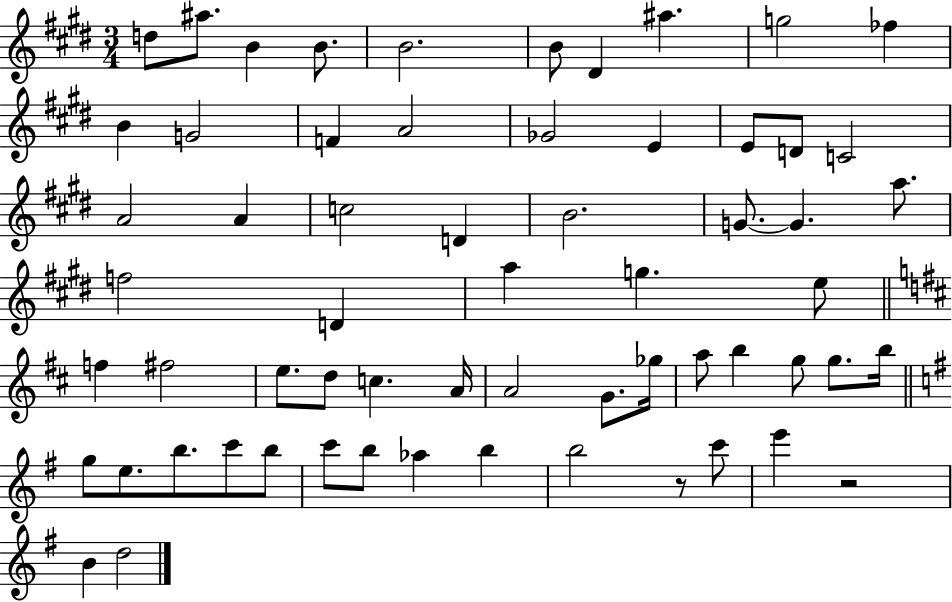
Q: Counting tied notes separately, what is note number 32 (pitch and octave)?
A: E5